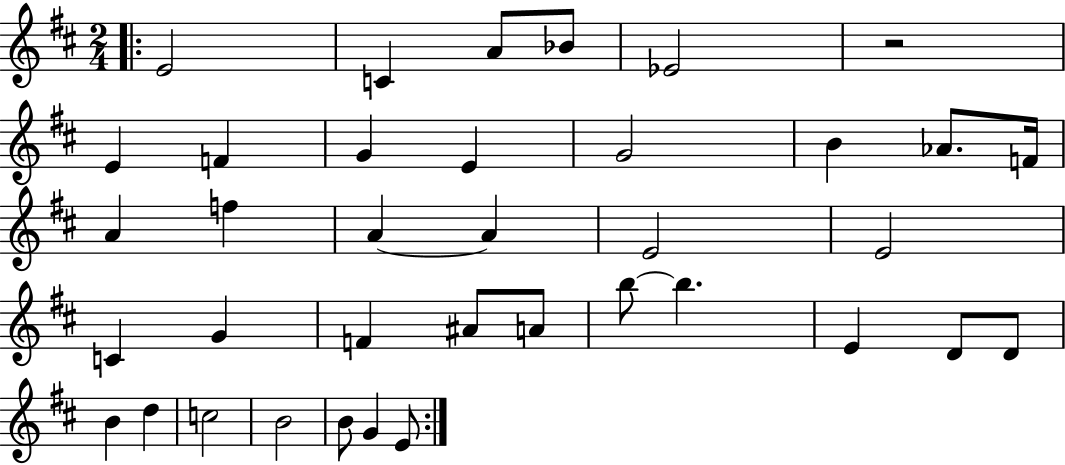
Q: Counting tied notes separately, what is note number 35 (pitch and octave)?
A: G4